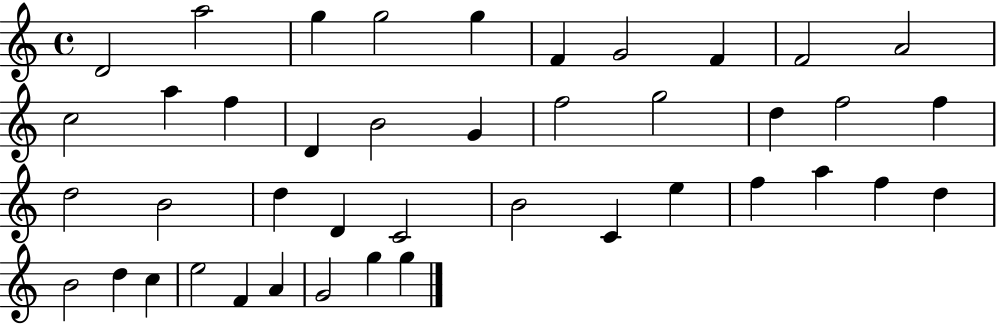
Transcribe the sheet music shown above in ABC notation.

X:1
T:
M:C
L:1/8
K:C
D4 a4 | g2 g4 g2 | F2 G4 F2 | F4 A4 |
c4 a2 f2 | D2 B4 G2 | f4 g4 | d2 f4 f2 |
d4 B4 | d2 D2 C4 | B4 C2 e2 | f2 a2 f2 d2 |
B4 d2 c2 | e4 F2 A2 | G4 g2 g2 |]